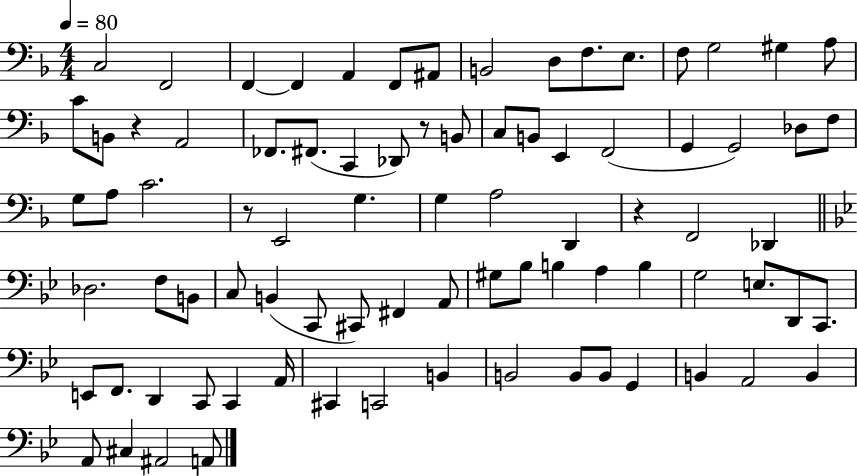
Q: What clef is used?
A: bass